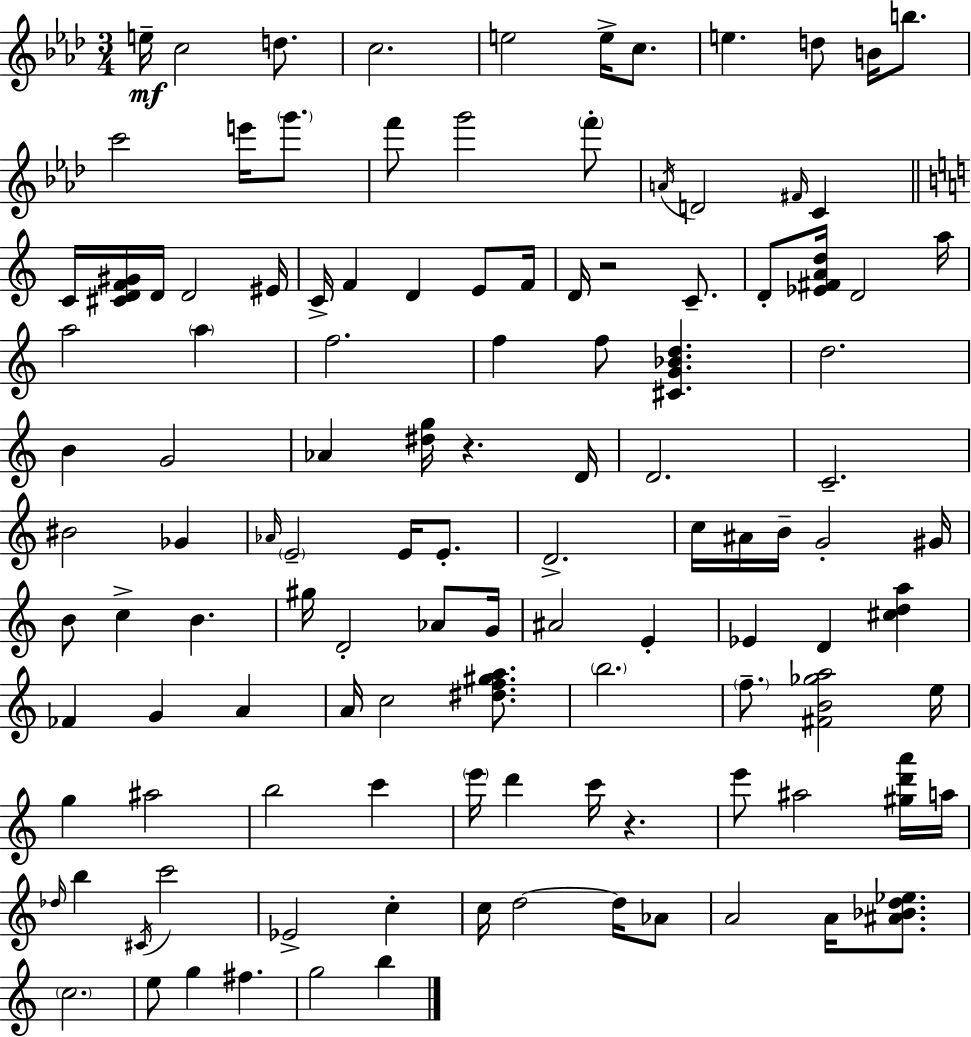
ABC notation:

X:1
T:
M:3/4
L:1/8
K:Fm
!mf!!tenuto!=e/2 c4 =d3/2 | c6 | =e4 !accent!=e/2 c3/2 | =e3 =d =B/2 =b3/2 |
c'4 =e'/2 g'3/2 | f' g'4 .f' | {/=A/2} =D4 {^F/2} C2 ||
K:C
C/2 [^CDF^G]/2 D/2 D4 ^E/2 | !accent!C/2 F2 D2 E F/2 | D/2 z4 !tenuto!C3/2 | .D [_E^FAd]/2 D4 a/2 |
a4 a2 | f6 | f2 f [^CG_Bd]3 | d6 |
B2 G4 | _A2 [^dg]/2 z3 =D/2 | D6 | !tenuto!C6 |
^B4 _G2 | {_A/2} !tenuto!E4 E/2 .E3/2 | !accent!D6 | c/2 ^A/2 !tenuto!B/2 .G4 ^G/2 |
B !accent!c2 B3 | ^g/2 .D4 _A =G/2 | ^A4 .E2 | _E2 D2 [^cda]2 |
_F2 G2 A2 | A/2 c4 [^df^ga]3/2 | b6 | !tenuto!f3/2 [^FB_ga]4 e/2 |
g2 ^a4 | b4 c'2 | e'/2 d'2 c'/2 z3 | e' ^a4 [^gd'=a']/2 =a/2 |
{_d/2} b2 {/^C/2} =c'4 | !accent!_E4 .c2 | c/2 d4- d/2 _A | A4 A/2 [^A_Bd_e]3/2 |
c6 | e g2 ^f3 | g4 b2 |]